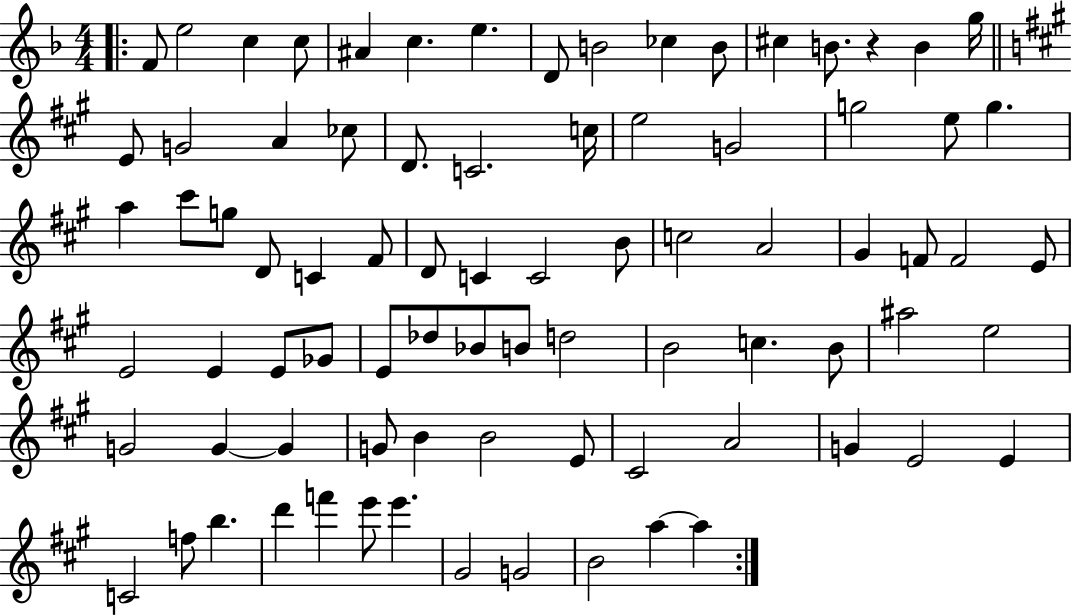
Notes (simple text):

F4/e E5/h C5/q C5/e A#4/q C5/q. E5/q. D4/e B4/h Cb5/q B4/e C#5/q B4/e. R/q B4/q G5/s E4/e G4/h A4/q Cb5/e D4/e. C4/h. C5/s E5/h G4/h G5/h E5/e G5/q. A5/q C#6/e G5/e D4/e C4/q F#4/e D4/e C4/q C4/h B4/e C5/h A4/h G#4/q F4/e F4/h E4/e E4/h E4/q E4/e Gb4/e E4/e Db5/e Bb4/e B4/e D5/h B4/h C5/q. B4/e A#5/h E5/h G4/h G4/q G4/q G4/e B4/q B4/h E4/e C#4/h A4/h G4/q E4/h E4/q C4/h F5/e B5/q. D6/q F6/q E6/e E6/q. G#4/h G4/h B4/h A5/q A5/q